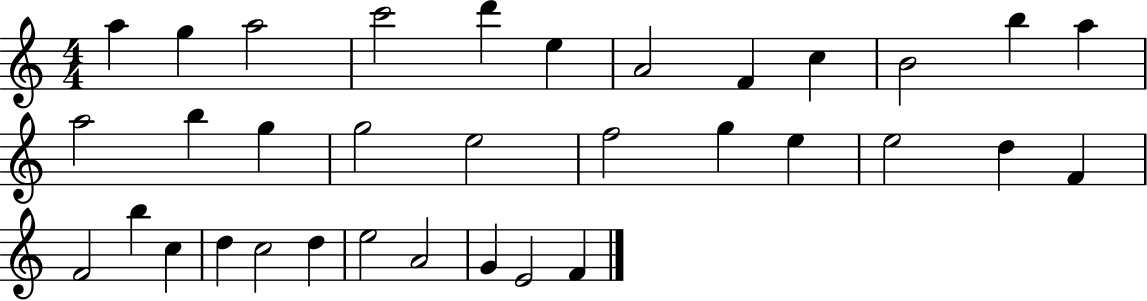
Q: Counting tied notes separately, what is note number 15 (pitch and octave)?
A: G5